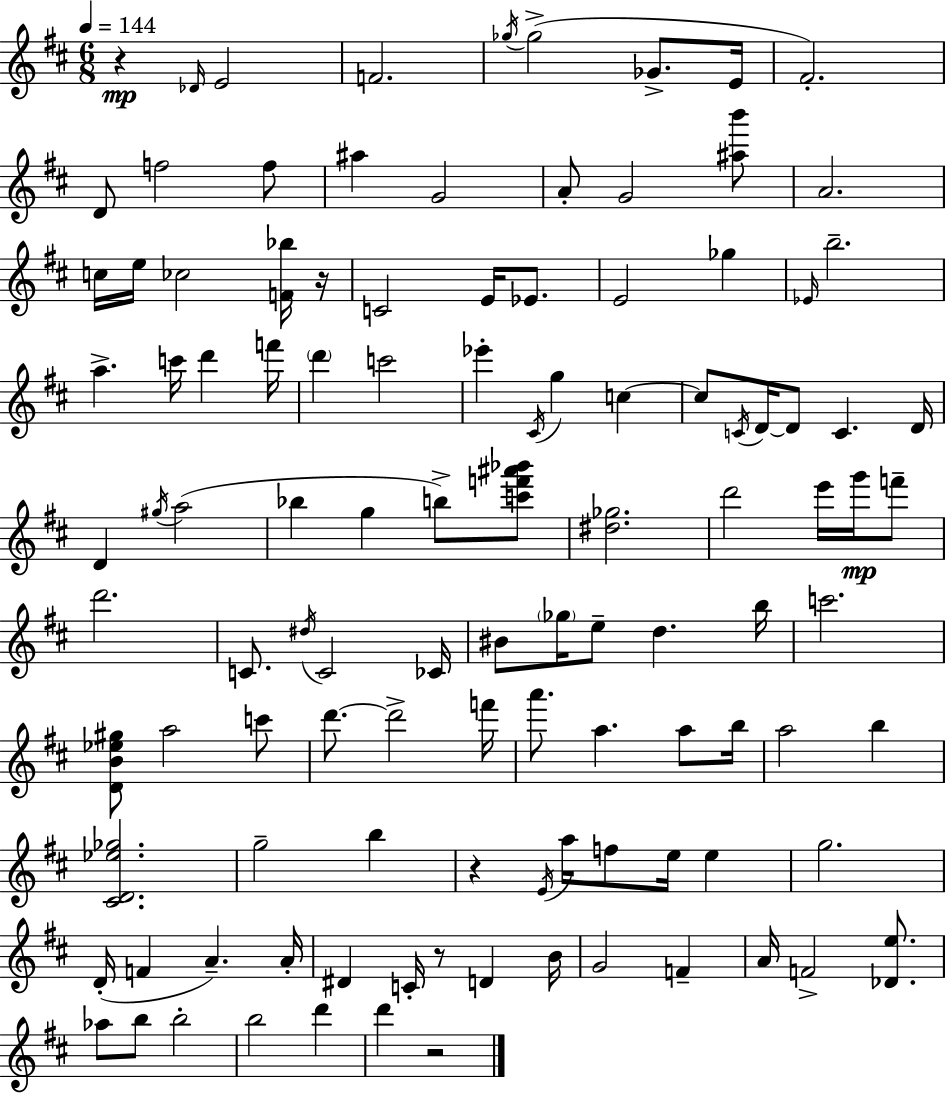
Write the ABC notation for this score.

X:1
T:
M:6/8
L:1/8
Q:1/4=144
K:D
!mp!z2 {_D/2} E4 | =F6 | {/_g/2} (!accent!_g4 !accent!_G3/2 E/2 | .F6) |
D =f4 =f | ^a2 G4 | .A G4 [^ab'] | A6 |
=c/2 e/2 _c4 [=F_b]/2 z/2 | =C4 E/2 _E3/2 | E4 _g2 | {_E/2} !tenuto!b6 |
!accent!a3 =c'/2 d'2 =f'/2 | d'2 =c'4 | ._e'2 {/C/2} g2 =c2- | =c {/=C/2} D/2- D =C3 D/2 |
D2 {/^g/2} (a4 | _b2 g2 !accent!=b) [=c'=f'^a'_b'] | [^d_g]6 | d'4 e'/2 !mp!g'/2 !tenuto!=f' |
d'6 | =C3/2 {/^d/2} =C4 _C/2 | ^B _g/2 !tenuto!e d3 =b/2 | =c'6 |
[DB_e^g] a4 =c' | d'3/2- !accent!d'4 =f'/2 | a'3/2 a3 a b/2 | a4 b2 |
[CD_e_g]6 | !tenuto!g4 b2 | z2 {/E/2} a/2 =f e/2 e2 | g6 |
(.D/2 =F2 !tenuto!A3) .A/2 | ^D2 .=C/2 z =D2 B/2 | G4 !tenuto!=F2 | A/2 !accent!=F4 [_De]3/2 |
_a b .b4 | b4 d'2 | d'2 z4 |]